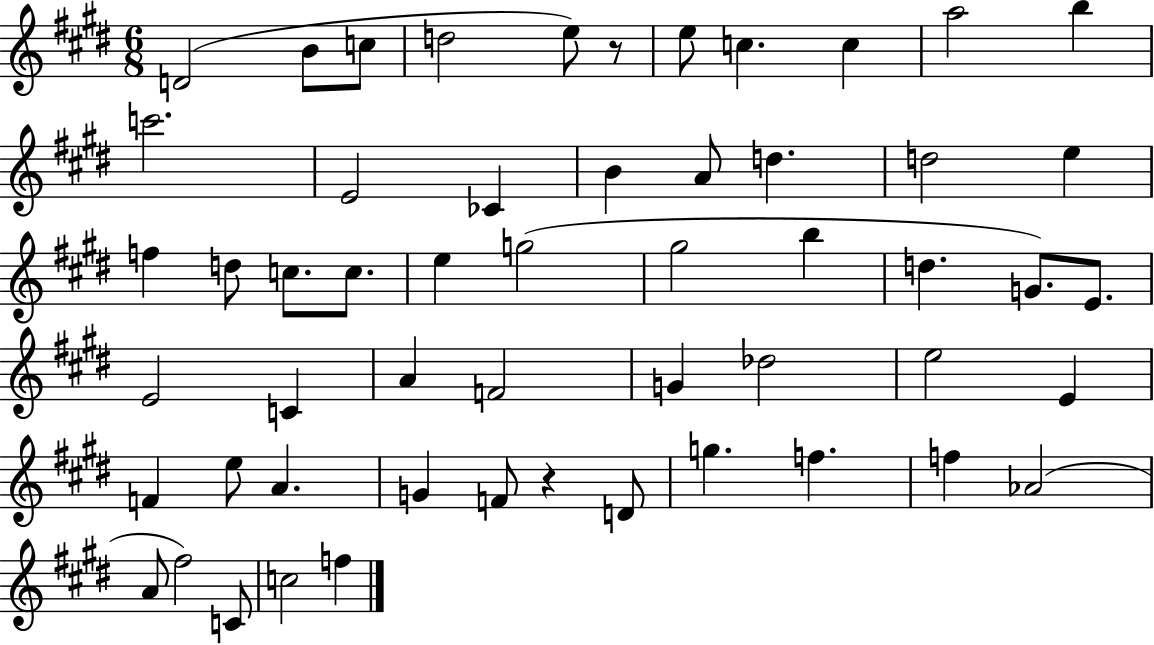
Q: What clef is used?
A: treble